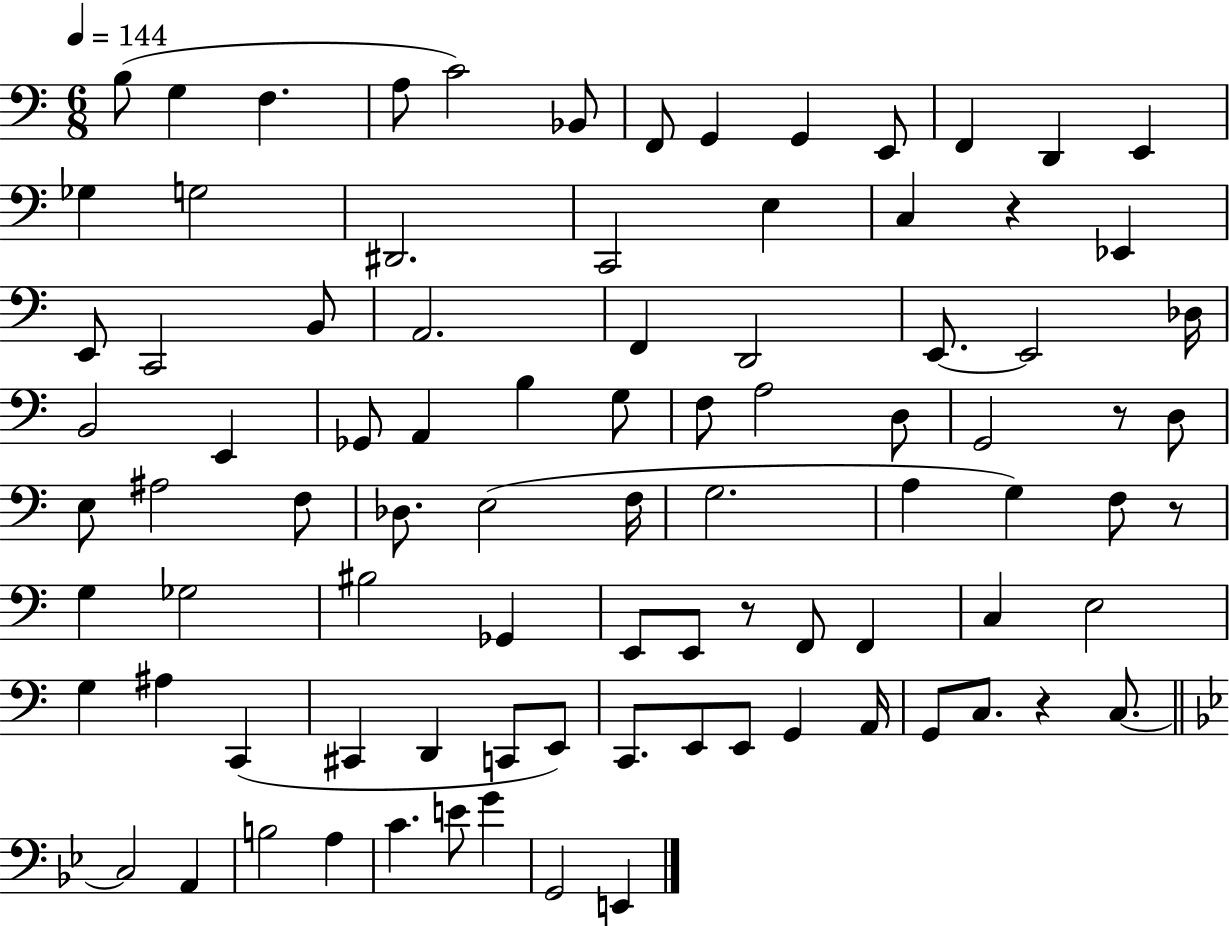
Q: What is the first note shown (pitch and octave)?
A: B3